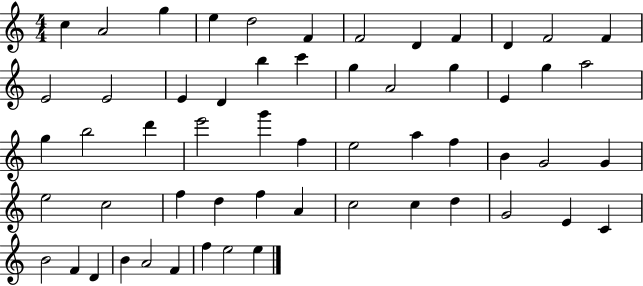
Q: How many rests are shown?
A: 0